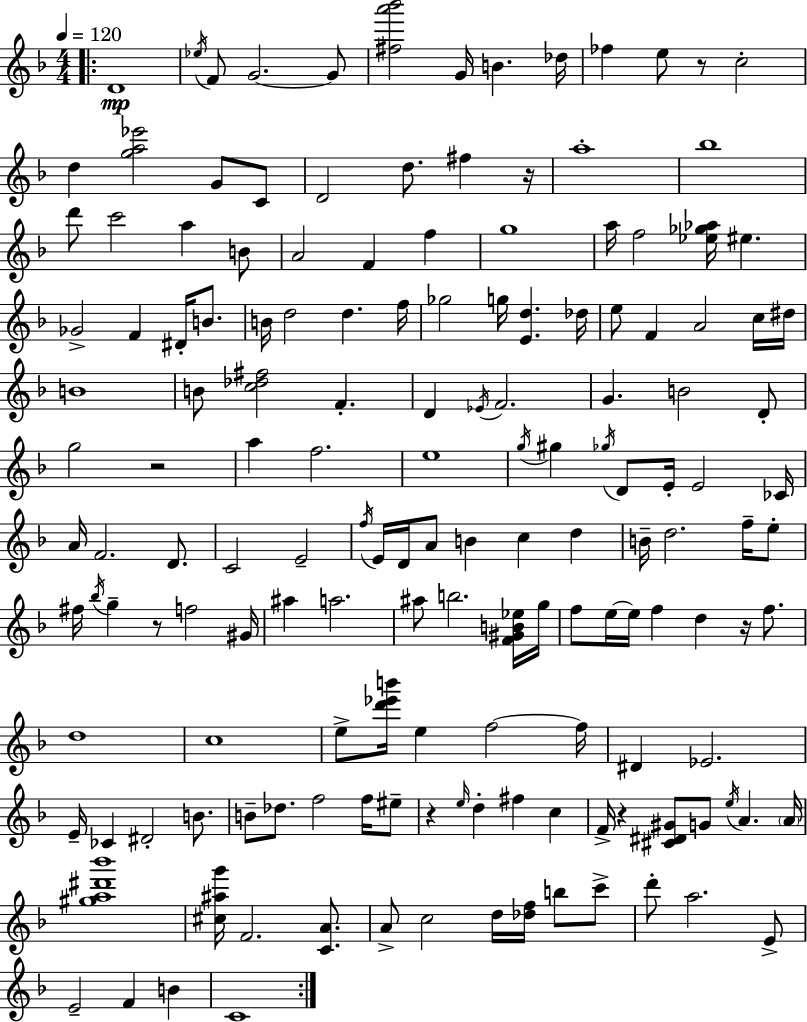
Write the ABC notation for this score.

X:1
T:
M:4/4
L:1/8
Q:1/4=120
K:Dm
|: !mp!D8 | {/_e/2} F G6- G | [^fa'b']4 G/2 =B3 _d/2 | _f2 e z .c4 |
d2 [ga_e']4 G C | D4 d3/2 ^f2 z/2 | .a8 | b8 |
d' c'4 a2 =B | A4 F2 f2 | g8 | a/2 f4 [_e_g_a]/2 ^e3 |
!accent!_G4 F2 .^D/2 =B3/2 | =B/2 d4 d3 f/2 | _g4 =g/2 [Ed]3 _d/2 | e F2 A4 c/2 ^d/2 |
=B8 | =B [c_d^f]4 .=F3 | D2 {/_E/2} F6 | G3 =B4 .D |
g4 z4 | a2 f6 | e8 | {/g/2} ^g2 {/_g/2} D .E/2 E4 _C/2 |
A/2 F6 D3/2 | C4 !tenuto!E4 | {/f/2} E/2 D/2 A =B2 c2 d2 | !tenuto!=B/2 d6 !tenuto!f/2 .e |
^f/2 {/b/2} !tenuto!g2 z =f4 ^G/2 | ^a2 =a6 | ^a =b6 [F^G=B_e]/2 =g/2 | f e/2- e/2 f2 d2 z/2 f3/2 |
d8 | c8 | !accent!e [d'_e'=b']/2 =e2 f4- f/2 | ^D2 _E6 |
!tenuto!E/2 _C2 .^D4 =B3/2 | !tenuto!=B _d3/2 f4 f/2 !tenuto!^e | z2 {e/2} .d2 ^f2 c2 | !accent!F/2 z2 [^C^D^G] =G {/e/2} A3 A/2 |
[^ga^d'b']8 | [^c^ag']/2 F6 [=C=A]3/2 | !accent!A c4 d/2 [_df]/2 =b !accent!c' | .d' a6 !accent!E |
!tenuto!E4 F2 =B2 | C8 :|